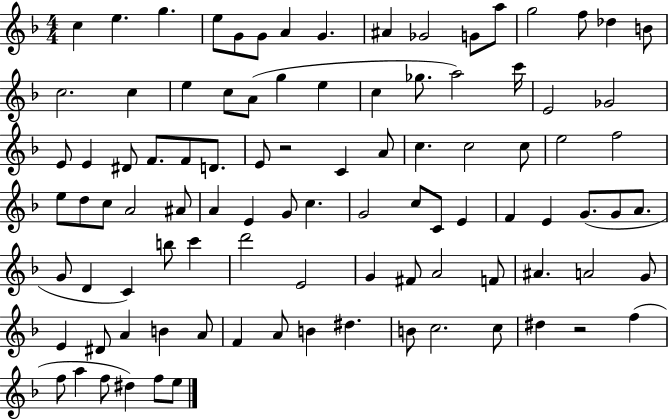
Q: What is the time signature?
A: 4/4